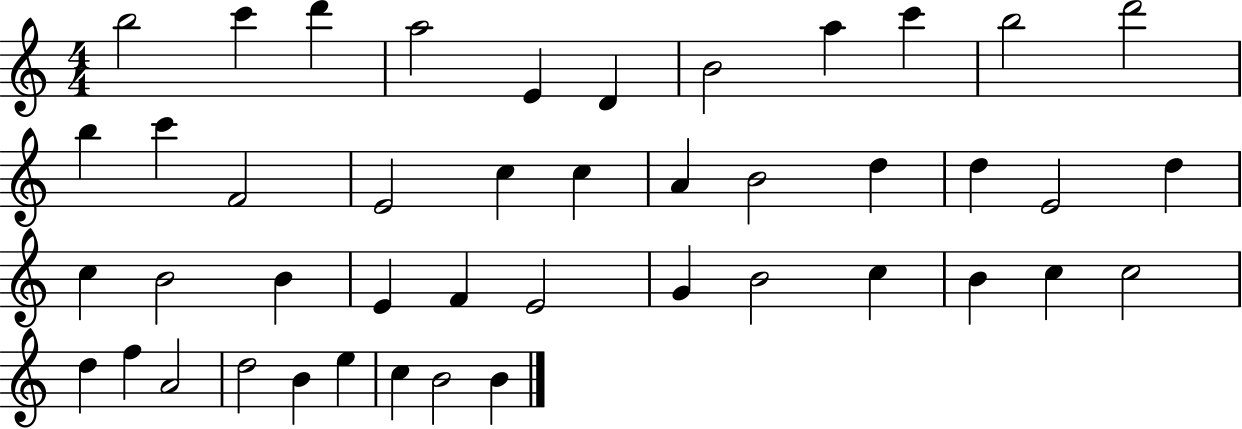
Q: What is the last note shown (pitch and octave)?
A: B4